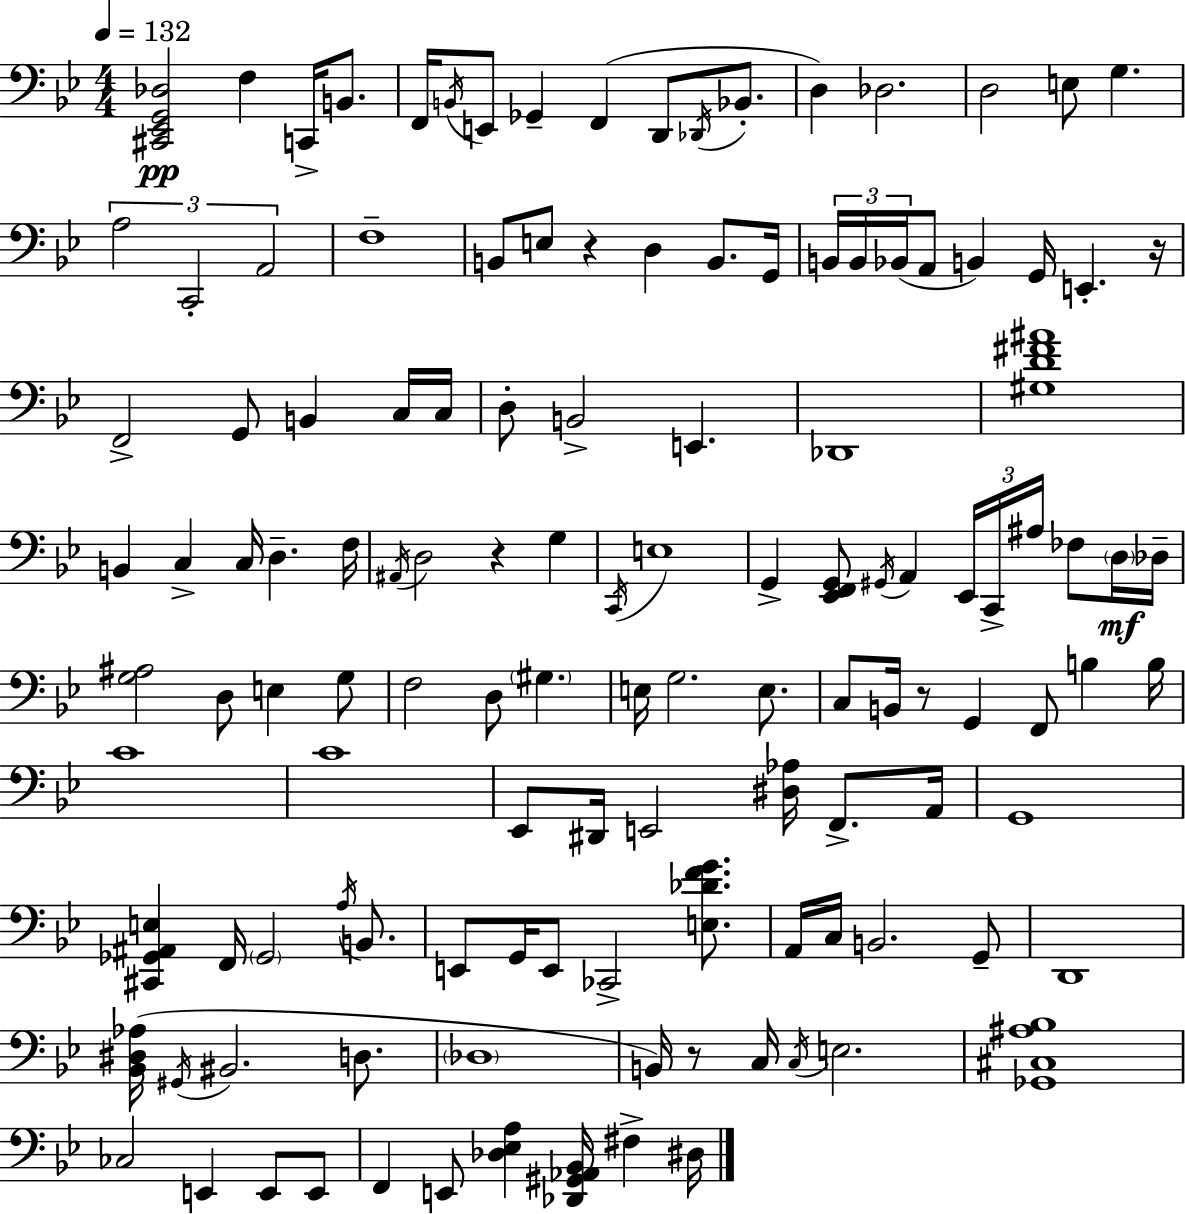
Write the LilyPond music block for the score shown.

{
  \clef bass
  \numericTimeSignature
  \time 4/4
  \key g \minor
  \tempo 4 = 132
  <cis, ees, g, des>2\pp f4 c,16-> b,8. | f,16 \acciaccatura { b,16 } e,8 ges,4-- f,4( d,8 \acciaccatura { des,16 } bes,8.-. | d4) des2. | d2 e8 g4. | \break \tuplet 3/2 { a2 c,2-. a,2 } | f1-- | b,8 e8 r4 d4 b,8. g,16 | \tuplet 3/2 { b,16 b,16 bes,16( } a,8 b,4) g,16 e,4.-. r16 | \break f,2-> g,8 b,4 c16 c16 | d8-. b,2-> e,4. | des,1 | <gis d' fis' ais'>1 | \break b,4 c4-> c16 d4.-- f16 | \acciaccatura { ais,16 } d2 r4 g4 | \acciaccatura { c,16 } e1 | g,4-> <ees, f, g,>8 \acciaccatura { gis,16 } a,4 \tuplet 3/2 { ees,16 c,16-> ais16 } fes8 \parenthesize d16\mf des16-- | \break <g ais>2 d8 e4 g8 | f2 d8 \parenthesize gis4. | e16 g2. e8. | c8 b,16 r8 g,4 f,8 b4 b16 | \break c'1 | c'1 | ees,8 dis,16 e,2 <dis aes>16 f,8.-> a,16 | g,1 | \break <cis, ges, ais, e>4 f,16 \parenthesize ges,2 \acciaccatura { a16 } b,8. | e,8 g,16 e,8 ces,2-> <e des' f' g'>8. | a,16 c16 b,2. g,8-- | d,1 | \break <bes, dis aes>16( \acciaccatura { gis,16 } bis,2. d8. | \parenthesize des1 | b,16) r8 c16 \acciaccatura { c16 } e2. | <ges, cis ais bes>1 | \break ces2 e,4 e,8 e,8 | f,4 e,8 <des ees a>4 <des, gis, aes, bes,>16 fis4-> dis16 | \bar "|."
}